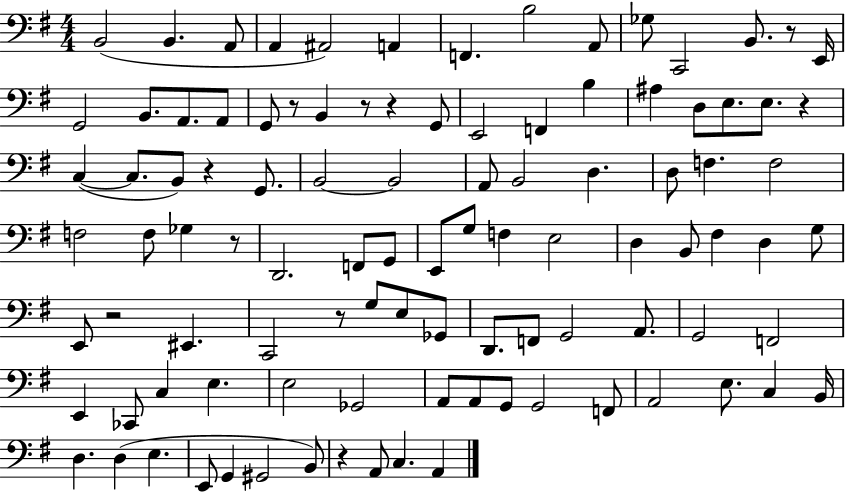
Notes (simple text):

B2/h B2/q. A2/e A2/q A#2/h A2/q F2/q. B3/h A2/e Gb3/e C2/h B2/e. R/e E2/s G2/h B2/e. A2/e. A2/e G2/e R/e B2/q R/e R/q G2/e E2/h F2/q B3/q A#3/q D3/e E3/e. E3/e. R/q C3/q C3/e. B2/e R/q G2/e. B2/h B2/h A2/e B2/h D3/q. D3/e F3/q. F3/h F3/h F3/e Gb3/q R/e D2/h. F2/e G2/e E2/e G3/e F3/q E3/h D3/q B2/e F#3/q D3/q G3/e E2/e R/h E#2/q. C2/h R/e G3/e E3/e Gb2/e D2/e. F2/e G2/h A2/e. G2/h F2/h E2/q Cb2/e C3/q E3/q. E3/h Gb2/h A2/e A2/e G2/e G2/h F2/e A2/h E3/e. C3/q B2/s D3/q. D3/q E3/q. E2/e G2/q G#2/h B2/e R/q A2/e C3/q. A2/q